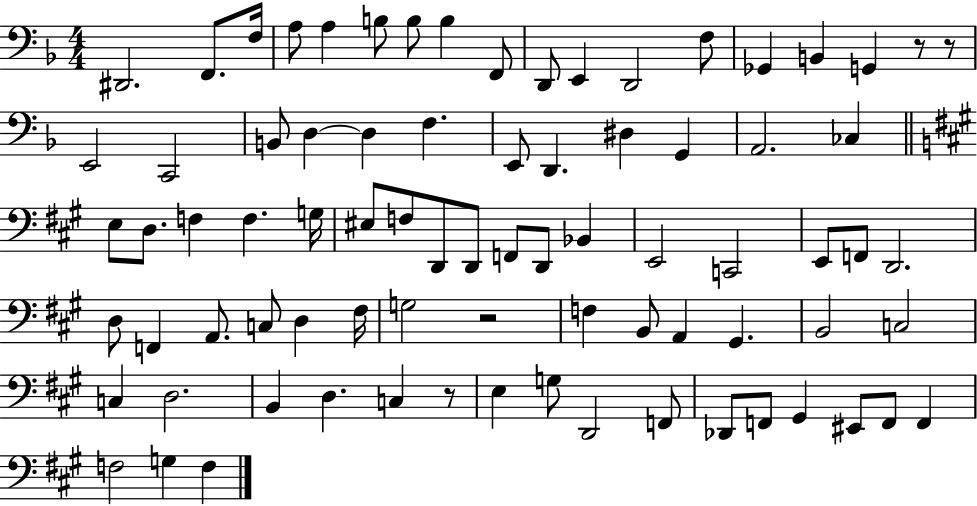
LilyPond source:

{
  \clef bass
  \numericTimeSignature
  \time 4/4
  \key f \major
  dis,2. f,8. f16 | a8 a4 b8 b8 b4 f,8 | d,8 e,4 d,2 f8 | ges,4 b,4 g,4 r8 r8 | \break e,2 c,2 | b,8 d4~ d4 f4. | e,8 d,4. dis4 g,4 | a,2. ces4 | \break \bar "||" \break \key a \major e8 d8. f4 f4. g16 | eis8 f8 d,8 d,8 f,8 d,8 bes,4 | e,2 c,2 | e,8 f,8 d,2. | \break d8 f,4 a,8. c8 d4 fis16 | g2 r2 | f4 b,8 a,4 gis,4. | b,2 c2 | \break c4 d2. | b,4 d4. c4 r8 | e4 g8 d,2 f,8 | des,8 f,8 gis,4 eis,8 f,8 f,4 | \break f2 g4 f4 | \bar "|."
}